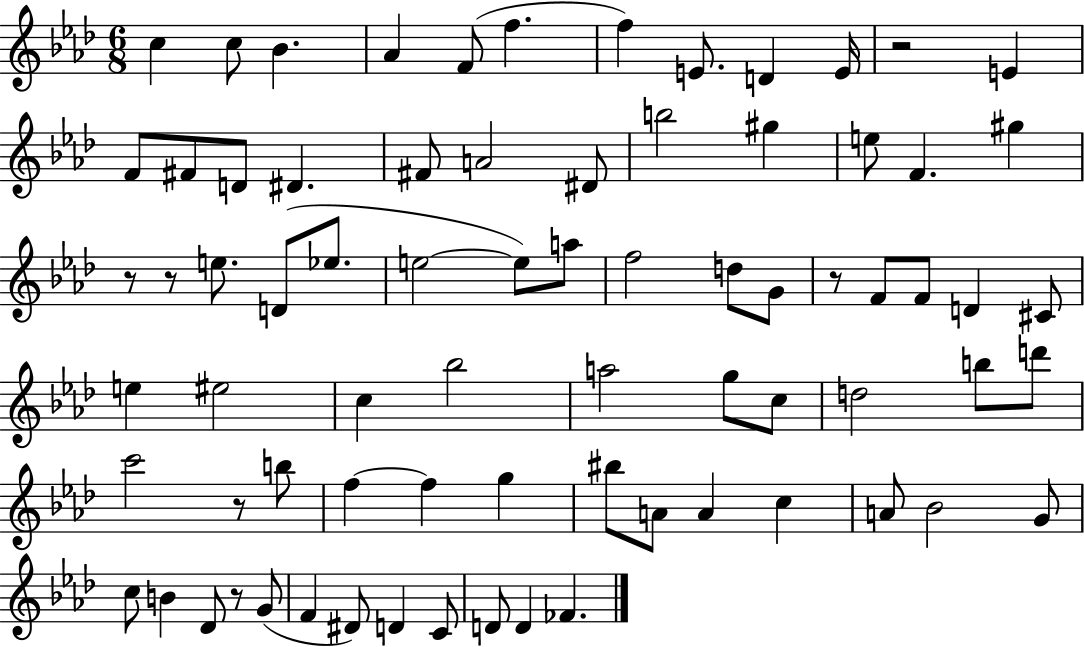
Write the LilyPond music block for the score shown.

{
  \clef treble
  \numericTimeSignature
  \time 6/8
  \key aes \major
  c''4 c''8 bes'4. | aes'4 f'8( f''4. | f''4) e'8. d'4 e'16 | r2 e'4 | \break f'8 fis'8 d'8 dis'4. | fis'8 a'2 dis'8 | b''2 gis''4 | e''8 f'4. gis''4 | \break r8 r8 e''8. d'8( ees''8. | e''2~ e''8) a''8 | f''2 d''8 g'8 | r8 f'8 f'8 d'4 cis'8 | \break e''4 eis''2 | c''4 bes''2 | a''2 g''8 c''8 | d''2 b''8 d'''8 | \break c'''2 r8 b''8 | f''4~ f''4 g''4 | bis''8 a'8 a'4 c''4 | a'8 bes'2 g'8 | \break c''8 b'4 des'8 r8 g'8( | f'4 dis'8) d'4 c'8 | d'8 d'4 fes'4. | \bar "|."
}